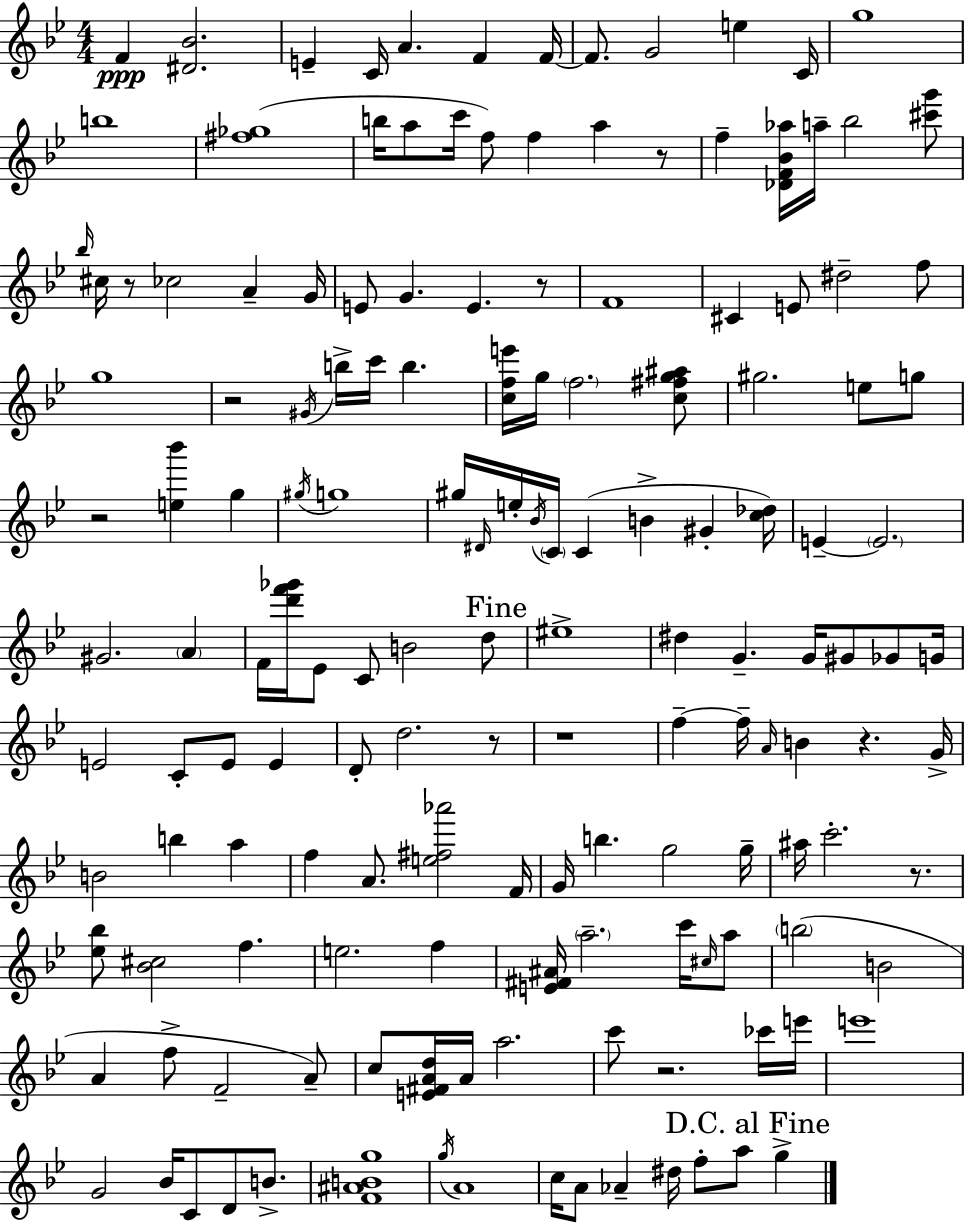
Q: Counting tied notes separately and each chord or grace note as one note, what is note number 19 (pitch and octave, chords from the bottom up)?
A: F5